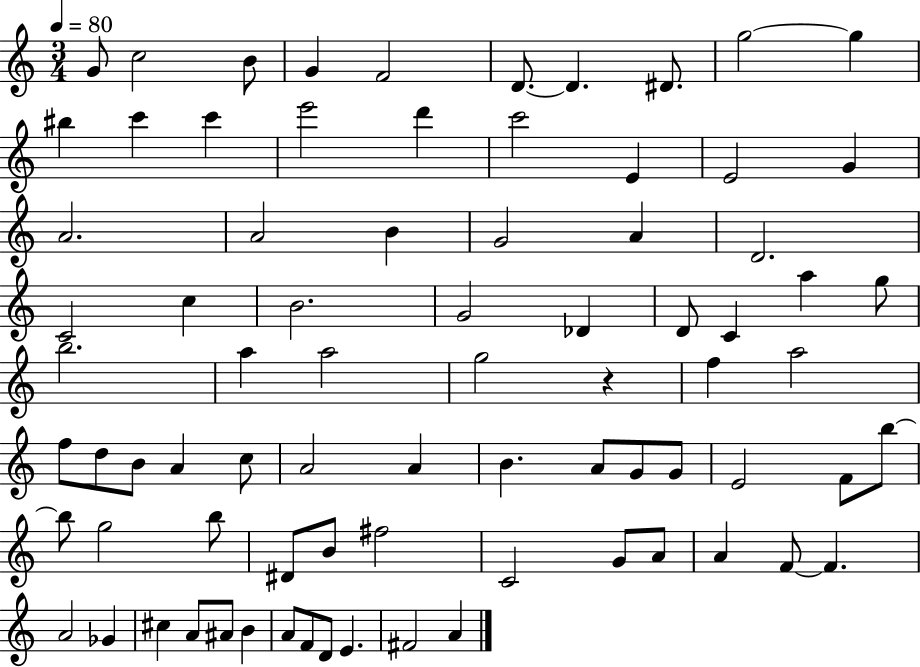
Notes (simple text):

G4/e C5/h B4/e G4/q F4/h D4/e. D4/q. D#4/e. G5/h G5/q B#5/q C6/q C6/q E6/h D6/q C6/h E4/q E4/h G4/q A4/h. A4/h B4/q G4/h A4/q D4/h. C4/h C5/q B4/h. G4/h Db4/q D4/e C4/q A5/q G5/e B5/h. A5/q A5/h G5/h R/q F5/q A5/h F5/e D5/e B4/e A4/q C5/e A4/h A4/q B4/q. A4/e G4/e G4/e E4/h F4/e B5/e B5/e G5/h B5/e D#4/e B4/e F#5/h C4/h G4/e A4/e A4/q F4/e F4/q. A4/h Gb4/q C#5/q A4/e A#4/e B4/q A4/e F4/e D4/e E4/q. F#4/h A4/q